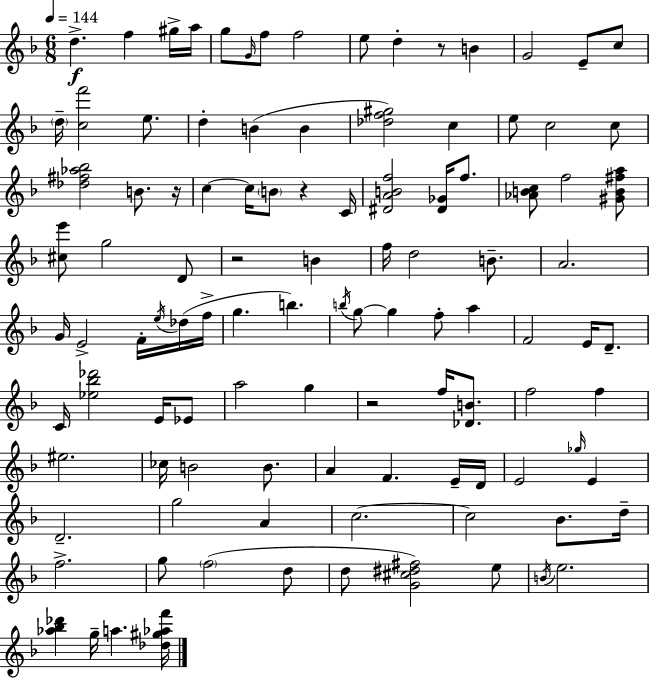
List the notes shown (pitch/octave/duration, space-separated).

D5/q. F5/q G#5/s A5/s G5/e {G4/s} F5/e F5/h E5/e D5/q R/e B4/q G4/h E4/e C5/e D5/s [C5,F6]/h E5/e. D5/q B4/q B4/q [Db5,F5,G#5]/h C5/q E5/e C5/h C5/e [Db5,F#5,Ab5,Bb5]/h B4/e. R/s C5/q C5/s B4/e R/q C4/s [D#4,A4,B4,F5]/h [D#4,Gb4]/s F5/e. [Ab4,B4,C5]/e F5/h [G#4,B4,F#5,A5]/e [C#5,E6]/e G5/h D4/e R/h B4/q F5/s D5/h B4/e. A4/h. G4/s E4/h F4/s {E5/s} Db5/s F5/s G5/q. B5/q. {B5/s} G5/e G5/q F5/e A5/q F4/h E4/s D4/e. C4/s [Eb5,Bb5,Db6]/h E4/s Eb4/e A5/h G5/q R/h F5/s [Db4,B4]/e. F5/h F5/q E#5/h. Cb5/s B4/h B4/e. A4/q F4/q. E4/s D4/s E4/h {Gb5/s} E4/q D4/h. G5/h A4/q C5/h. C5/h Bb4/e. D5/s F5/h. G5/e F5/h D5/e D5/e [G4,C#5,D#5,F#5]/h E5/e {B4/s} E5/h. [Ab5,Bb5,Db6]/q G5/s A5/q. [Db5,G#5,Ab5,F6]/s